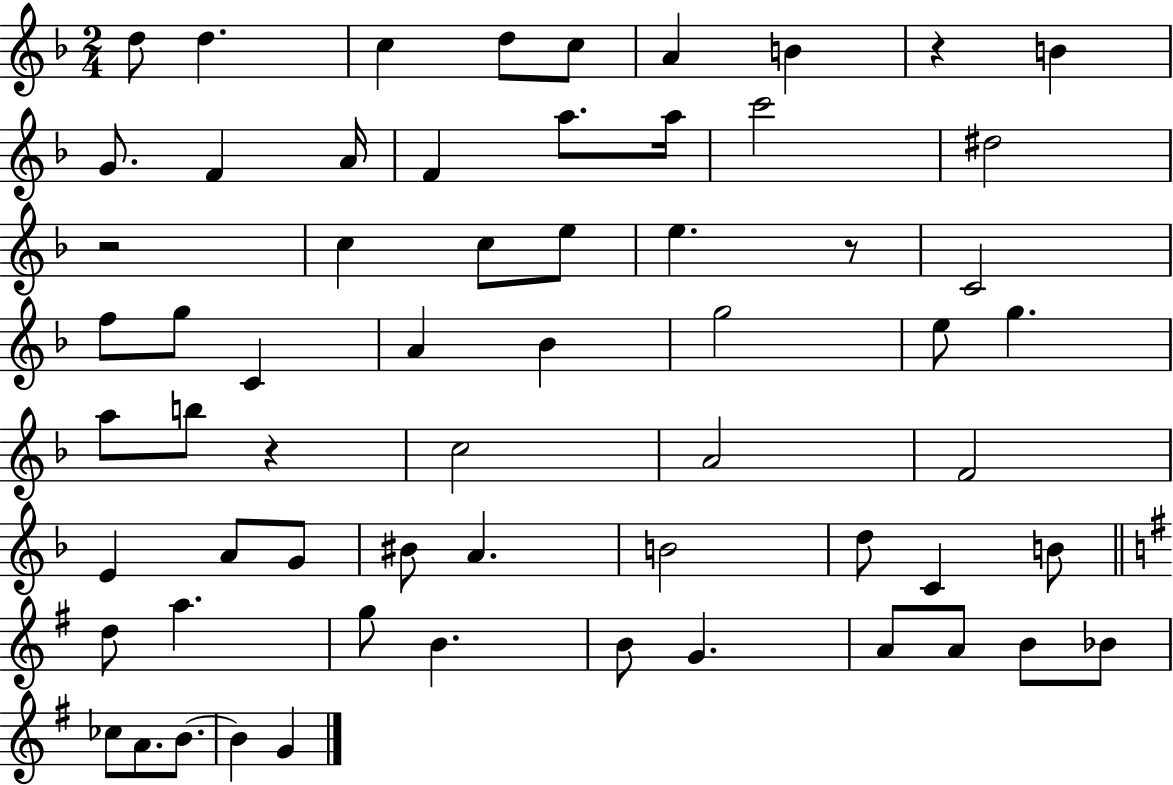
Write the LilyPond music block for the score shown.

{
  \clef treble
  \numericTimeSignature
  \time 2/4
  \key f \major
  d''8 d''4. | c''4 d''8 c''8 | a'4 b'4 | r4 b'4 | \break g'8. f'4 a'16 | f'4 a''8. a''16 | c'''2 | dis''2 | \break r2 | c''4 c''8 e''8 | e''4. r8 | c'2 | \break f''8 g''8 c'4 | a'4 bes'4 | g''2 | e''8 g''4. | \break a''8 b''8 r4 | c''2 | a'2 | f'2 | \break e'4 a'8 g'8 | bis'8 a'4. | b'2 | d''8 c'4 b'8 | \break \bar "||" \break \key e \minor d''8 a''4. | g''8 b'4. | b'8 g'4. | a'8 a'8 b'8 bes'8 | \break ces''8 a'8. b'8.~ | b'4 g'4 | \bar "|."
}